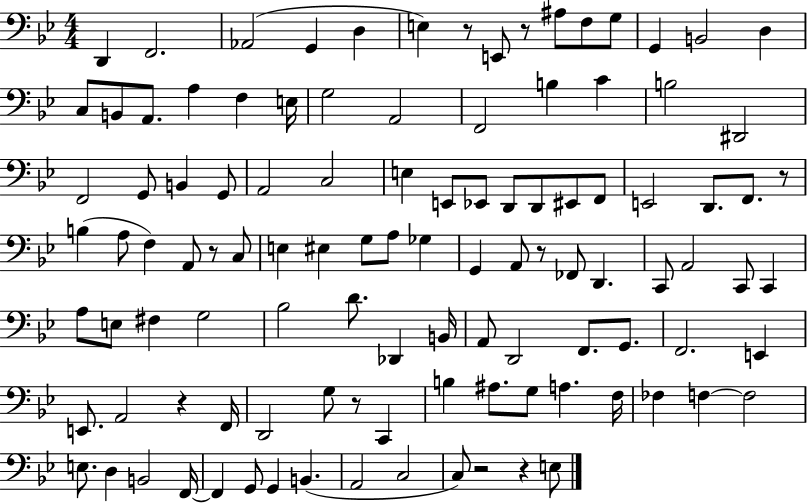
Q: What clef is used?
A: bass